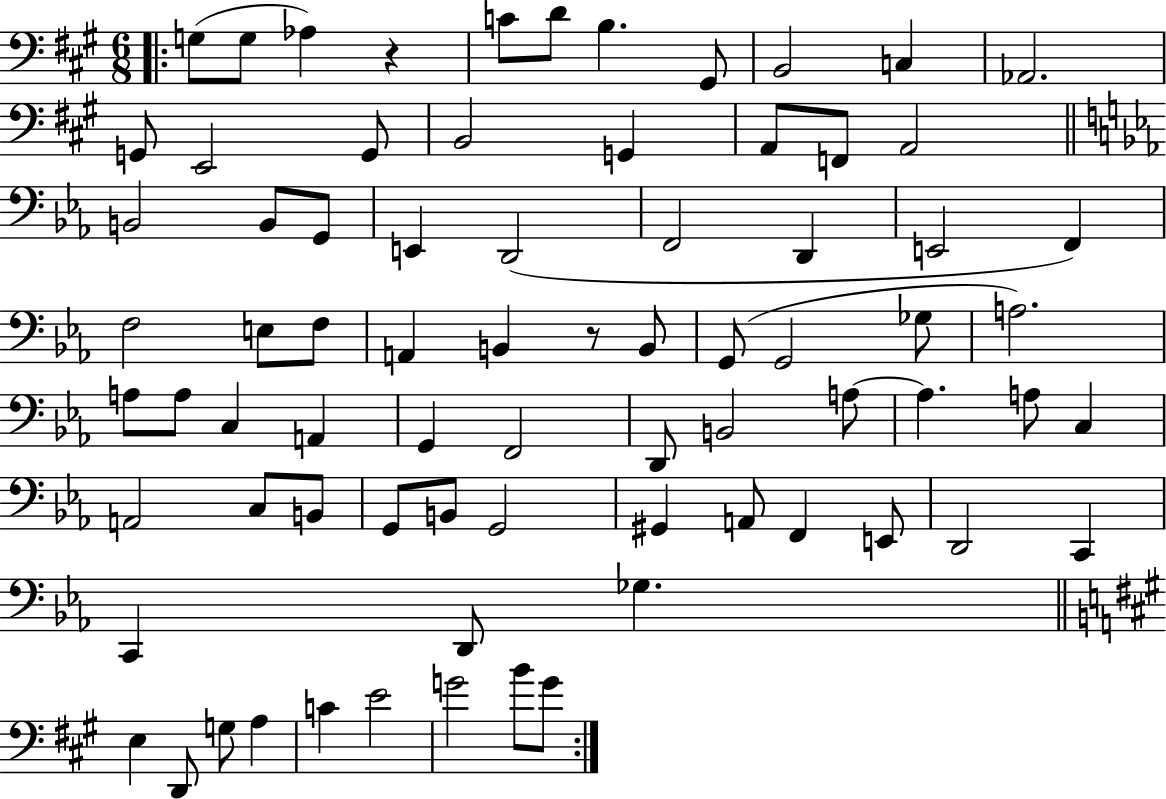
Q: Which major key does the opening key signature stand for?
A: A major